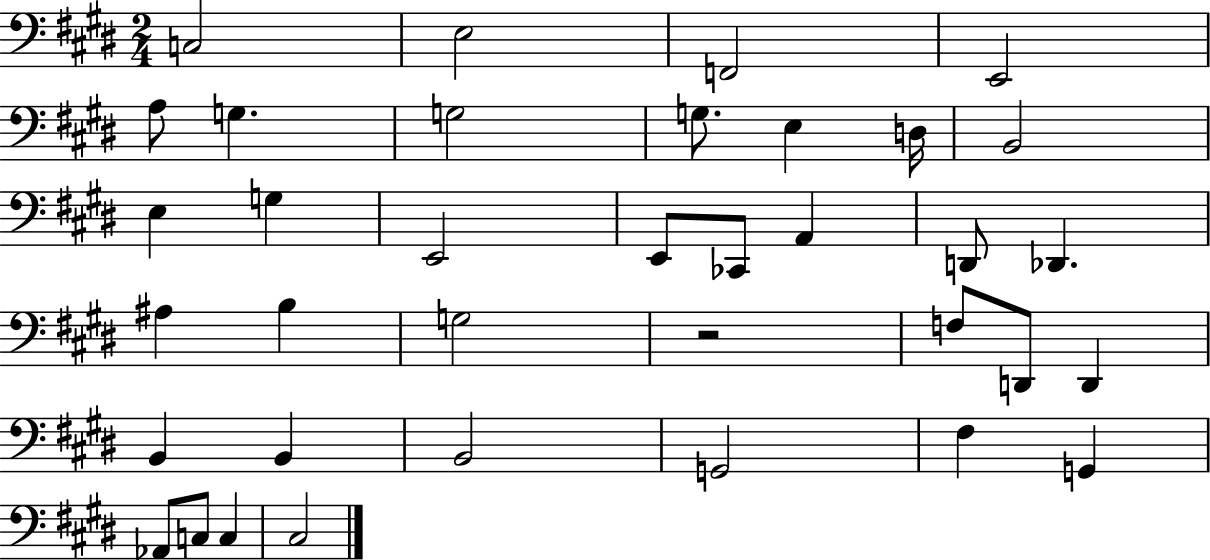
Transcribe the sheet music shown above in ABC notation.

X:1
T:
M:2/4
L:1/8
K:E clef=bass
=C,4 | E,4 | =F,,4 | E,,4 |
A, =G,3 | =G,4 | =G,3/2 E,2 =D,/2 | B,,4 |
E,2 =G,2 | E,,4 | E,, _C,, A,,2 | =D,, _D,,3 |
^A,2 B,2 | =G,4 | z4 | =F, =D,, =D,,2 |
B,,2 B,,2 | B,,4 | =G,,4 | F,2 =G,,2 |
_A,, =C, =C,2 | C,4 |]